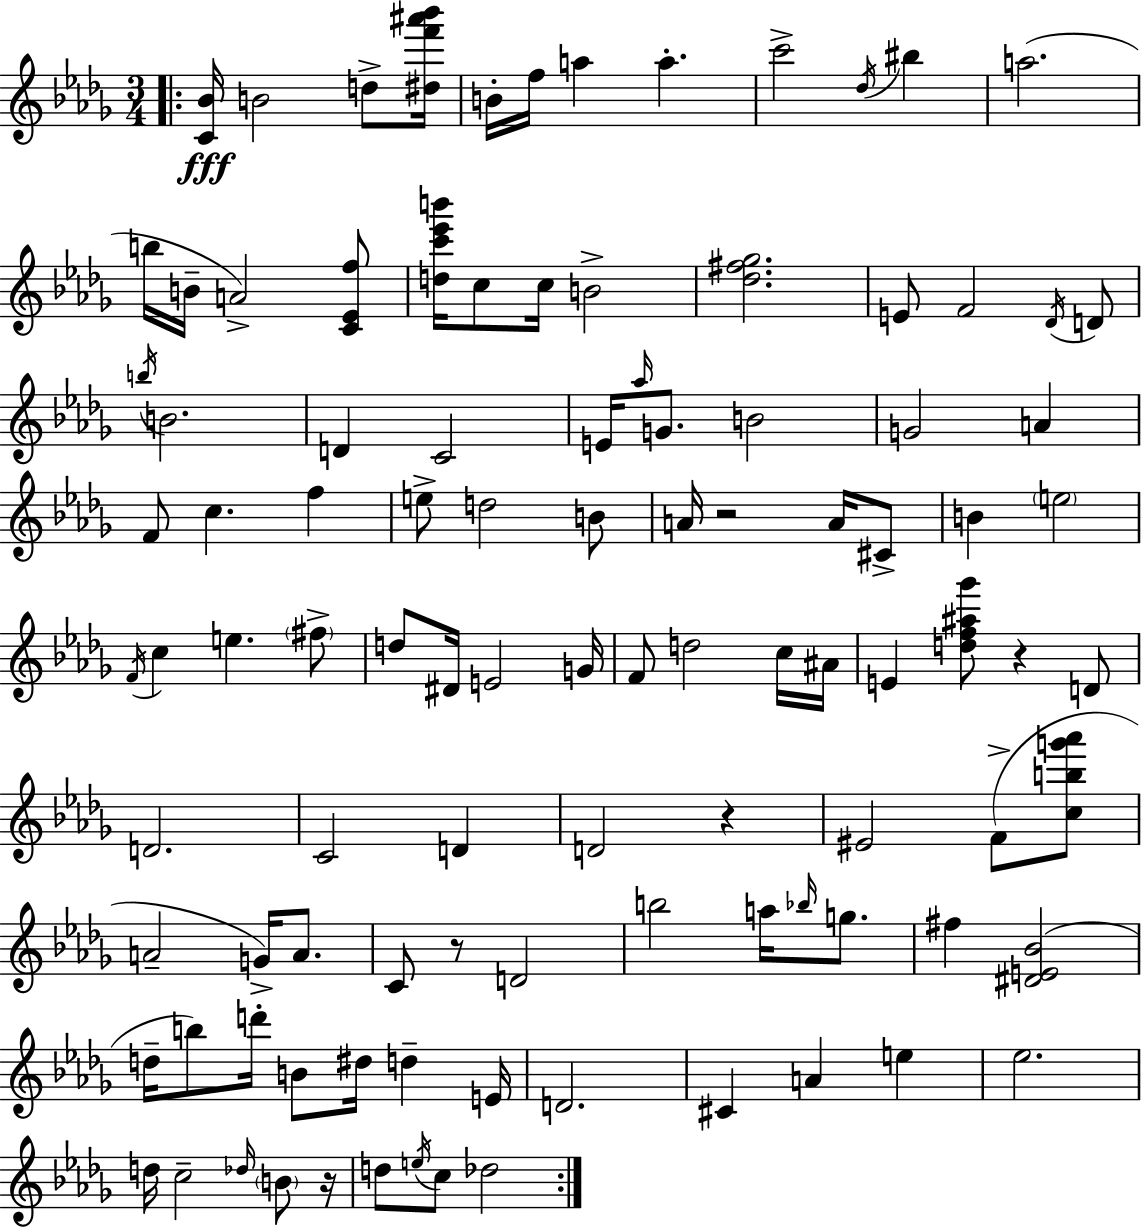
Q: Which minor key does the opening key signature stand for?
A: Bb minor